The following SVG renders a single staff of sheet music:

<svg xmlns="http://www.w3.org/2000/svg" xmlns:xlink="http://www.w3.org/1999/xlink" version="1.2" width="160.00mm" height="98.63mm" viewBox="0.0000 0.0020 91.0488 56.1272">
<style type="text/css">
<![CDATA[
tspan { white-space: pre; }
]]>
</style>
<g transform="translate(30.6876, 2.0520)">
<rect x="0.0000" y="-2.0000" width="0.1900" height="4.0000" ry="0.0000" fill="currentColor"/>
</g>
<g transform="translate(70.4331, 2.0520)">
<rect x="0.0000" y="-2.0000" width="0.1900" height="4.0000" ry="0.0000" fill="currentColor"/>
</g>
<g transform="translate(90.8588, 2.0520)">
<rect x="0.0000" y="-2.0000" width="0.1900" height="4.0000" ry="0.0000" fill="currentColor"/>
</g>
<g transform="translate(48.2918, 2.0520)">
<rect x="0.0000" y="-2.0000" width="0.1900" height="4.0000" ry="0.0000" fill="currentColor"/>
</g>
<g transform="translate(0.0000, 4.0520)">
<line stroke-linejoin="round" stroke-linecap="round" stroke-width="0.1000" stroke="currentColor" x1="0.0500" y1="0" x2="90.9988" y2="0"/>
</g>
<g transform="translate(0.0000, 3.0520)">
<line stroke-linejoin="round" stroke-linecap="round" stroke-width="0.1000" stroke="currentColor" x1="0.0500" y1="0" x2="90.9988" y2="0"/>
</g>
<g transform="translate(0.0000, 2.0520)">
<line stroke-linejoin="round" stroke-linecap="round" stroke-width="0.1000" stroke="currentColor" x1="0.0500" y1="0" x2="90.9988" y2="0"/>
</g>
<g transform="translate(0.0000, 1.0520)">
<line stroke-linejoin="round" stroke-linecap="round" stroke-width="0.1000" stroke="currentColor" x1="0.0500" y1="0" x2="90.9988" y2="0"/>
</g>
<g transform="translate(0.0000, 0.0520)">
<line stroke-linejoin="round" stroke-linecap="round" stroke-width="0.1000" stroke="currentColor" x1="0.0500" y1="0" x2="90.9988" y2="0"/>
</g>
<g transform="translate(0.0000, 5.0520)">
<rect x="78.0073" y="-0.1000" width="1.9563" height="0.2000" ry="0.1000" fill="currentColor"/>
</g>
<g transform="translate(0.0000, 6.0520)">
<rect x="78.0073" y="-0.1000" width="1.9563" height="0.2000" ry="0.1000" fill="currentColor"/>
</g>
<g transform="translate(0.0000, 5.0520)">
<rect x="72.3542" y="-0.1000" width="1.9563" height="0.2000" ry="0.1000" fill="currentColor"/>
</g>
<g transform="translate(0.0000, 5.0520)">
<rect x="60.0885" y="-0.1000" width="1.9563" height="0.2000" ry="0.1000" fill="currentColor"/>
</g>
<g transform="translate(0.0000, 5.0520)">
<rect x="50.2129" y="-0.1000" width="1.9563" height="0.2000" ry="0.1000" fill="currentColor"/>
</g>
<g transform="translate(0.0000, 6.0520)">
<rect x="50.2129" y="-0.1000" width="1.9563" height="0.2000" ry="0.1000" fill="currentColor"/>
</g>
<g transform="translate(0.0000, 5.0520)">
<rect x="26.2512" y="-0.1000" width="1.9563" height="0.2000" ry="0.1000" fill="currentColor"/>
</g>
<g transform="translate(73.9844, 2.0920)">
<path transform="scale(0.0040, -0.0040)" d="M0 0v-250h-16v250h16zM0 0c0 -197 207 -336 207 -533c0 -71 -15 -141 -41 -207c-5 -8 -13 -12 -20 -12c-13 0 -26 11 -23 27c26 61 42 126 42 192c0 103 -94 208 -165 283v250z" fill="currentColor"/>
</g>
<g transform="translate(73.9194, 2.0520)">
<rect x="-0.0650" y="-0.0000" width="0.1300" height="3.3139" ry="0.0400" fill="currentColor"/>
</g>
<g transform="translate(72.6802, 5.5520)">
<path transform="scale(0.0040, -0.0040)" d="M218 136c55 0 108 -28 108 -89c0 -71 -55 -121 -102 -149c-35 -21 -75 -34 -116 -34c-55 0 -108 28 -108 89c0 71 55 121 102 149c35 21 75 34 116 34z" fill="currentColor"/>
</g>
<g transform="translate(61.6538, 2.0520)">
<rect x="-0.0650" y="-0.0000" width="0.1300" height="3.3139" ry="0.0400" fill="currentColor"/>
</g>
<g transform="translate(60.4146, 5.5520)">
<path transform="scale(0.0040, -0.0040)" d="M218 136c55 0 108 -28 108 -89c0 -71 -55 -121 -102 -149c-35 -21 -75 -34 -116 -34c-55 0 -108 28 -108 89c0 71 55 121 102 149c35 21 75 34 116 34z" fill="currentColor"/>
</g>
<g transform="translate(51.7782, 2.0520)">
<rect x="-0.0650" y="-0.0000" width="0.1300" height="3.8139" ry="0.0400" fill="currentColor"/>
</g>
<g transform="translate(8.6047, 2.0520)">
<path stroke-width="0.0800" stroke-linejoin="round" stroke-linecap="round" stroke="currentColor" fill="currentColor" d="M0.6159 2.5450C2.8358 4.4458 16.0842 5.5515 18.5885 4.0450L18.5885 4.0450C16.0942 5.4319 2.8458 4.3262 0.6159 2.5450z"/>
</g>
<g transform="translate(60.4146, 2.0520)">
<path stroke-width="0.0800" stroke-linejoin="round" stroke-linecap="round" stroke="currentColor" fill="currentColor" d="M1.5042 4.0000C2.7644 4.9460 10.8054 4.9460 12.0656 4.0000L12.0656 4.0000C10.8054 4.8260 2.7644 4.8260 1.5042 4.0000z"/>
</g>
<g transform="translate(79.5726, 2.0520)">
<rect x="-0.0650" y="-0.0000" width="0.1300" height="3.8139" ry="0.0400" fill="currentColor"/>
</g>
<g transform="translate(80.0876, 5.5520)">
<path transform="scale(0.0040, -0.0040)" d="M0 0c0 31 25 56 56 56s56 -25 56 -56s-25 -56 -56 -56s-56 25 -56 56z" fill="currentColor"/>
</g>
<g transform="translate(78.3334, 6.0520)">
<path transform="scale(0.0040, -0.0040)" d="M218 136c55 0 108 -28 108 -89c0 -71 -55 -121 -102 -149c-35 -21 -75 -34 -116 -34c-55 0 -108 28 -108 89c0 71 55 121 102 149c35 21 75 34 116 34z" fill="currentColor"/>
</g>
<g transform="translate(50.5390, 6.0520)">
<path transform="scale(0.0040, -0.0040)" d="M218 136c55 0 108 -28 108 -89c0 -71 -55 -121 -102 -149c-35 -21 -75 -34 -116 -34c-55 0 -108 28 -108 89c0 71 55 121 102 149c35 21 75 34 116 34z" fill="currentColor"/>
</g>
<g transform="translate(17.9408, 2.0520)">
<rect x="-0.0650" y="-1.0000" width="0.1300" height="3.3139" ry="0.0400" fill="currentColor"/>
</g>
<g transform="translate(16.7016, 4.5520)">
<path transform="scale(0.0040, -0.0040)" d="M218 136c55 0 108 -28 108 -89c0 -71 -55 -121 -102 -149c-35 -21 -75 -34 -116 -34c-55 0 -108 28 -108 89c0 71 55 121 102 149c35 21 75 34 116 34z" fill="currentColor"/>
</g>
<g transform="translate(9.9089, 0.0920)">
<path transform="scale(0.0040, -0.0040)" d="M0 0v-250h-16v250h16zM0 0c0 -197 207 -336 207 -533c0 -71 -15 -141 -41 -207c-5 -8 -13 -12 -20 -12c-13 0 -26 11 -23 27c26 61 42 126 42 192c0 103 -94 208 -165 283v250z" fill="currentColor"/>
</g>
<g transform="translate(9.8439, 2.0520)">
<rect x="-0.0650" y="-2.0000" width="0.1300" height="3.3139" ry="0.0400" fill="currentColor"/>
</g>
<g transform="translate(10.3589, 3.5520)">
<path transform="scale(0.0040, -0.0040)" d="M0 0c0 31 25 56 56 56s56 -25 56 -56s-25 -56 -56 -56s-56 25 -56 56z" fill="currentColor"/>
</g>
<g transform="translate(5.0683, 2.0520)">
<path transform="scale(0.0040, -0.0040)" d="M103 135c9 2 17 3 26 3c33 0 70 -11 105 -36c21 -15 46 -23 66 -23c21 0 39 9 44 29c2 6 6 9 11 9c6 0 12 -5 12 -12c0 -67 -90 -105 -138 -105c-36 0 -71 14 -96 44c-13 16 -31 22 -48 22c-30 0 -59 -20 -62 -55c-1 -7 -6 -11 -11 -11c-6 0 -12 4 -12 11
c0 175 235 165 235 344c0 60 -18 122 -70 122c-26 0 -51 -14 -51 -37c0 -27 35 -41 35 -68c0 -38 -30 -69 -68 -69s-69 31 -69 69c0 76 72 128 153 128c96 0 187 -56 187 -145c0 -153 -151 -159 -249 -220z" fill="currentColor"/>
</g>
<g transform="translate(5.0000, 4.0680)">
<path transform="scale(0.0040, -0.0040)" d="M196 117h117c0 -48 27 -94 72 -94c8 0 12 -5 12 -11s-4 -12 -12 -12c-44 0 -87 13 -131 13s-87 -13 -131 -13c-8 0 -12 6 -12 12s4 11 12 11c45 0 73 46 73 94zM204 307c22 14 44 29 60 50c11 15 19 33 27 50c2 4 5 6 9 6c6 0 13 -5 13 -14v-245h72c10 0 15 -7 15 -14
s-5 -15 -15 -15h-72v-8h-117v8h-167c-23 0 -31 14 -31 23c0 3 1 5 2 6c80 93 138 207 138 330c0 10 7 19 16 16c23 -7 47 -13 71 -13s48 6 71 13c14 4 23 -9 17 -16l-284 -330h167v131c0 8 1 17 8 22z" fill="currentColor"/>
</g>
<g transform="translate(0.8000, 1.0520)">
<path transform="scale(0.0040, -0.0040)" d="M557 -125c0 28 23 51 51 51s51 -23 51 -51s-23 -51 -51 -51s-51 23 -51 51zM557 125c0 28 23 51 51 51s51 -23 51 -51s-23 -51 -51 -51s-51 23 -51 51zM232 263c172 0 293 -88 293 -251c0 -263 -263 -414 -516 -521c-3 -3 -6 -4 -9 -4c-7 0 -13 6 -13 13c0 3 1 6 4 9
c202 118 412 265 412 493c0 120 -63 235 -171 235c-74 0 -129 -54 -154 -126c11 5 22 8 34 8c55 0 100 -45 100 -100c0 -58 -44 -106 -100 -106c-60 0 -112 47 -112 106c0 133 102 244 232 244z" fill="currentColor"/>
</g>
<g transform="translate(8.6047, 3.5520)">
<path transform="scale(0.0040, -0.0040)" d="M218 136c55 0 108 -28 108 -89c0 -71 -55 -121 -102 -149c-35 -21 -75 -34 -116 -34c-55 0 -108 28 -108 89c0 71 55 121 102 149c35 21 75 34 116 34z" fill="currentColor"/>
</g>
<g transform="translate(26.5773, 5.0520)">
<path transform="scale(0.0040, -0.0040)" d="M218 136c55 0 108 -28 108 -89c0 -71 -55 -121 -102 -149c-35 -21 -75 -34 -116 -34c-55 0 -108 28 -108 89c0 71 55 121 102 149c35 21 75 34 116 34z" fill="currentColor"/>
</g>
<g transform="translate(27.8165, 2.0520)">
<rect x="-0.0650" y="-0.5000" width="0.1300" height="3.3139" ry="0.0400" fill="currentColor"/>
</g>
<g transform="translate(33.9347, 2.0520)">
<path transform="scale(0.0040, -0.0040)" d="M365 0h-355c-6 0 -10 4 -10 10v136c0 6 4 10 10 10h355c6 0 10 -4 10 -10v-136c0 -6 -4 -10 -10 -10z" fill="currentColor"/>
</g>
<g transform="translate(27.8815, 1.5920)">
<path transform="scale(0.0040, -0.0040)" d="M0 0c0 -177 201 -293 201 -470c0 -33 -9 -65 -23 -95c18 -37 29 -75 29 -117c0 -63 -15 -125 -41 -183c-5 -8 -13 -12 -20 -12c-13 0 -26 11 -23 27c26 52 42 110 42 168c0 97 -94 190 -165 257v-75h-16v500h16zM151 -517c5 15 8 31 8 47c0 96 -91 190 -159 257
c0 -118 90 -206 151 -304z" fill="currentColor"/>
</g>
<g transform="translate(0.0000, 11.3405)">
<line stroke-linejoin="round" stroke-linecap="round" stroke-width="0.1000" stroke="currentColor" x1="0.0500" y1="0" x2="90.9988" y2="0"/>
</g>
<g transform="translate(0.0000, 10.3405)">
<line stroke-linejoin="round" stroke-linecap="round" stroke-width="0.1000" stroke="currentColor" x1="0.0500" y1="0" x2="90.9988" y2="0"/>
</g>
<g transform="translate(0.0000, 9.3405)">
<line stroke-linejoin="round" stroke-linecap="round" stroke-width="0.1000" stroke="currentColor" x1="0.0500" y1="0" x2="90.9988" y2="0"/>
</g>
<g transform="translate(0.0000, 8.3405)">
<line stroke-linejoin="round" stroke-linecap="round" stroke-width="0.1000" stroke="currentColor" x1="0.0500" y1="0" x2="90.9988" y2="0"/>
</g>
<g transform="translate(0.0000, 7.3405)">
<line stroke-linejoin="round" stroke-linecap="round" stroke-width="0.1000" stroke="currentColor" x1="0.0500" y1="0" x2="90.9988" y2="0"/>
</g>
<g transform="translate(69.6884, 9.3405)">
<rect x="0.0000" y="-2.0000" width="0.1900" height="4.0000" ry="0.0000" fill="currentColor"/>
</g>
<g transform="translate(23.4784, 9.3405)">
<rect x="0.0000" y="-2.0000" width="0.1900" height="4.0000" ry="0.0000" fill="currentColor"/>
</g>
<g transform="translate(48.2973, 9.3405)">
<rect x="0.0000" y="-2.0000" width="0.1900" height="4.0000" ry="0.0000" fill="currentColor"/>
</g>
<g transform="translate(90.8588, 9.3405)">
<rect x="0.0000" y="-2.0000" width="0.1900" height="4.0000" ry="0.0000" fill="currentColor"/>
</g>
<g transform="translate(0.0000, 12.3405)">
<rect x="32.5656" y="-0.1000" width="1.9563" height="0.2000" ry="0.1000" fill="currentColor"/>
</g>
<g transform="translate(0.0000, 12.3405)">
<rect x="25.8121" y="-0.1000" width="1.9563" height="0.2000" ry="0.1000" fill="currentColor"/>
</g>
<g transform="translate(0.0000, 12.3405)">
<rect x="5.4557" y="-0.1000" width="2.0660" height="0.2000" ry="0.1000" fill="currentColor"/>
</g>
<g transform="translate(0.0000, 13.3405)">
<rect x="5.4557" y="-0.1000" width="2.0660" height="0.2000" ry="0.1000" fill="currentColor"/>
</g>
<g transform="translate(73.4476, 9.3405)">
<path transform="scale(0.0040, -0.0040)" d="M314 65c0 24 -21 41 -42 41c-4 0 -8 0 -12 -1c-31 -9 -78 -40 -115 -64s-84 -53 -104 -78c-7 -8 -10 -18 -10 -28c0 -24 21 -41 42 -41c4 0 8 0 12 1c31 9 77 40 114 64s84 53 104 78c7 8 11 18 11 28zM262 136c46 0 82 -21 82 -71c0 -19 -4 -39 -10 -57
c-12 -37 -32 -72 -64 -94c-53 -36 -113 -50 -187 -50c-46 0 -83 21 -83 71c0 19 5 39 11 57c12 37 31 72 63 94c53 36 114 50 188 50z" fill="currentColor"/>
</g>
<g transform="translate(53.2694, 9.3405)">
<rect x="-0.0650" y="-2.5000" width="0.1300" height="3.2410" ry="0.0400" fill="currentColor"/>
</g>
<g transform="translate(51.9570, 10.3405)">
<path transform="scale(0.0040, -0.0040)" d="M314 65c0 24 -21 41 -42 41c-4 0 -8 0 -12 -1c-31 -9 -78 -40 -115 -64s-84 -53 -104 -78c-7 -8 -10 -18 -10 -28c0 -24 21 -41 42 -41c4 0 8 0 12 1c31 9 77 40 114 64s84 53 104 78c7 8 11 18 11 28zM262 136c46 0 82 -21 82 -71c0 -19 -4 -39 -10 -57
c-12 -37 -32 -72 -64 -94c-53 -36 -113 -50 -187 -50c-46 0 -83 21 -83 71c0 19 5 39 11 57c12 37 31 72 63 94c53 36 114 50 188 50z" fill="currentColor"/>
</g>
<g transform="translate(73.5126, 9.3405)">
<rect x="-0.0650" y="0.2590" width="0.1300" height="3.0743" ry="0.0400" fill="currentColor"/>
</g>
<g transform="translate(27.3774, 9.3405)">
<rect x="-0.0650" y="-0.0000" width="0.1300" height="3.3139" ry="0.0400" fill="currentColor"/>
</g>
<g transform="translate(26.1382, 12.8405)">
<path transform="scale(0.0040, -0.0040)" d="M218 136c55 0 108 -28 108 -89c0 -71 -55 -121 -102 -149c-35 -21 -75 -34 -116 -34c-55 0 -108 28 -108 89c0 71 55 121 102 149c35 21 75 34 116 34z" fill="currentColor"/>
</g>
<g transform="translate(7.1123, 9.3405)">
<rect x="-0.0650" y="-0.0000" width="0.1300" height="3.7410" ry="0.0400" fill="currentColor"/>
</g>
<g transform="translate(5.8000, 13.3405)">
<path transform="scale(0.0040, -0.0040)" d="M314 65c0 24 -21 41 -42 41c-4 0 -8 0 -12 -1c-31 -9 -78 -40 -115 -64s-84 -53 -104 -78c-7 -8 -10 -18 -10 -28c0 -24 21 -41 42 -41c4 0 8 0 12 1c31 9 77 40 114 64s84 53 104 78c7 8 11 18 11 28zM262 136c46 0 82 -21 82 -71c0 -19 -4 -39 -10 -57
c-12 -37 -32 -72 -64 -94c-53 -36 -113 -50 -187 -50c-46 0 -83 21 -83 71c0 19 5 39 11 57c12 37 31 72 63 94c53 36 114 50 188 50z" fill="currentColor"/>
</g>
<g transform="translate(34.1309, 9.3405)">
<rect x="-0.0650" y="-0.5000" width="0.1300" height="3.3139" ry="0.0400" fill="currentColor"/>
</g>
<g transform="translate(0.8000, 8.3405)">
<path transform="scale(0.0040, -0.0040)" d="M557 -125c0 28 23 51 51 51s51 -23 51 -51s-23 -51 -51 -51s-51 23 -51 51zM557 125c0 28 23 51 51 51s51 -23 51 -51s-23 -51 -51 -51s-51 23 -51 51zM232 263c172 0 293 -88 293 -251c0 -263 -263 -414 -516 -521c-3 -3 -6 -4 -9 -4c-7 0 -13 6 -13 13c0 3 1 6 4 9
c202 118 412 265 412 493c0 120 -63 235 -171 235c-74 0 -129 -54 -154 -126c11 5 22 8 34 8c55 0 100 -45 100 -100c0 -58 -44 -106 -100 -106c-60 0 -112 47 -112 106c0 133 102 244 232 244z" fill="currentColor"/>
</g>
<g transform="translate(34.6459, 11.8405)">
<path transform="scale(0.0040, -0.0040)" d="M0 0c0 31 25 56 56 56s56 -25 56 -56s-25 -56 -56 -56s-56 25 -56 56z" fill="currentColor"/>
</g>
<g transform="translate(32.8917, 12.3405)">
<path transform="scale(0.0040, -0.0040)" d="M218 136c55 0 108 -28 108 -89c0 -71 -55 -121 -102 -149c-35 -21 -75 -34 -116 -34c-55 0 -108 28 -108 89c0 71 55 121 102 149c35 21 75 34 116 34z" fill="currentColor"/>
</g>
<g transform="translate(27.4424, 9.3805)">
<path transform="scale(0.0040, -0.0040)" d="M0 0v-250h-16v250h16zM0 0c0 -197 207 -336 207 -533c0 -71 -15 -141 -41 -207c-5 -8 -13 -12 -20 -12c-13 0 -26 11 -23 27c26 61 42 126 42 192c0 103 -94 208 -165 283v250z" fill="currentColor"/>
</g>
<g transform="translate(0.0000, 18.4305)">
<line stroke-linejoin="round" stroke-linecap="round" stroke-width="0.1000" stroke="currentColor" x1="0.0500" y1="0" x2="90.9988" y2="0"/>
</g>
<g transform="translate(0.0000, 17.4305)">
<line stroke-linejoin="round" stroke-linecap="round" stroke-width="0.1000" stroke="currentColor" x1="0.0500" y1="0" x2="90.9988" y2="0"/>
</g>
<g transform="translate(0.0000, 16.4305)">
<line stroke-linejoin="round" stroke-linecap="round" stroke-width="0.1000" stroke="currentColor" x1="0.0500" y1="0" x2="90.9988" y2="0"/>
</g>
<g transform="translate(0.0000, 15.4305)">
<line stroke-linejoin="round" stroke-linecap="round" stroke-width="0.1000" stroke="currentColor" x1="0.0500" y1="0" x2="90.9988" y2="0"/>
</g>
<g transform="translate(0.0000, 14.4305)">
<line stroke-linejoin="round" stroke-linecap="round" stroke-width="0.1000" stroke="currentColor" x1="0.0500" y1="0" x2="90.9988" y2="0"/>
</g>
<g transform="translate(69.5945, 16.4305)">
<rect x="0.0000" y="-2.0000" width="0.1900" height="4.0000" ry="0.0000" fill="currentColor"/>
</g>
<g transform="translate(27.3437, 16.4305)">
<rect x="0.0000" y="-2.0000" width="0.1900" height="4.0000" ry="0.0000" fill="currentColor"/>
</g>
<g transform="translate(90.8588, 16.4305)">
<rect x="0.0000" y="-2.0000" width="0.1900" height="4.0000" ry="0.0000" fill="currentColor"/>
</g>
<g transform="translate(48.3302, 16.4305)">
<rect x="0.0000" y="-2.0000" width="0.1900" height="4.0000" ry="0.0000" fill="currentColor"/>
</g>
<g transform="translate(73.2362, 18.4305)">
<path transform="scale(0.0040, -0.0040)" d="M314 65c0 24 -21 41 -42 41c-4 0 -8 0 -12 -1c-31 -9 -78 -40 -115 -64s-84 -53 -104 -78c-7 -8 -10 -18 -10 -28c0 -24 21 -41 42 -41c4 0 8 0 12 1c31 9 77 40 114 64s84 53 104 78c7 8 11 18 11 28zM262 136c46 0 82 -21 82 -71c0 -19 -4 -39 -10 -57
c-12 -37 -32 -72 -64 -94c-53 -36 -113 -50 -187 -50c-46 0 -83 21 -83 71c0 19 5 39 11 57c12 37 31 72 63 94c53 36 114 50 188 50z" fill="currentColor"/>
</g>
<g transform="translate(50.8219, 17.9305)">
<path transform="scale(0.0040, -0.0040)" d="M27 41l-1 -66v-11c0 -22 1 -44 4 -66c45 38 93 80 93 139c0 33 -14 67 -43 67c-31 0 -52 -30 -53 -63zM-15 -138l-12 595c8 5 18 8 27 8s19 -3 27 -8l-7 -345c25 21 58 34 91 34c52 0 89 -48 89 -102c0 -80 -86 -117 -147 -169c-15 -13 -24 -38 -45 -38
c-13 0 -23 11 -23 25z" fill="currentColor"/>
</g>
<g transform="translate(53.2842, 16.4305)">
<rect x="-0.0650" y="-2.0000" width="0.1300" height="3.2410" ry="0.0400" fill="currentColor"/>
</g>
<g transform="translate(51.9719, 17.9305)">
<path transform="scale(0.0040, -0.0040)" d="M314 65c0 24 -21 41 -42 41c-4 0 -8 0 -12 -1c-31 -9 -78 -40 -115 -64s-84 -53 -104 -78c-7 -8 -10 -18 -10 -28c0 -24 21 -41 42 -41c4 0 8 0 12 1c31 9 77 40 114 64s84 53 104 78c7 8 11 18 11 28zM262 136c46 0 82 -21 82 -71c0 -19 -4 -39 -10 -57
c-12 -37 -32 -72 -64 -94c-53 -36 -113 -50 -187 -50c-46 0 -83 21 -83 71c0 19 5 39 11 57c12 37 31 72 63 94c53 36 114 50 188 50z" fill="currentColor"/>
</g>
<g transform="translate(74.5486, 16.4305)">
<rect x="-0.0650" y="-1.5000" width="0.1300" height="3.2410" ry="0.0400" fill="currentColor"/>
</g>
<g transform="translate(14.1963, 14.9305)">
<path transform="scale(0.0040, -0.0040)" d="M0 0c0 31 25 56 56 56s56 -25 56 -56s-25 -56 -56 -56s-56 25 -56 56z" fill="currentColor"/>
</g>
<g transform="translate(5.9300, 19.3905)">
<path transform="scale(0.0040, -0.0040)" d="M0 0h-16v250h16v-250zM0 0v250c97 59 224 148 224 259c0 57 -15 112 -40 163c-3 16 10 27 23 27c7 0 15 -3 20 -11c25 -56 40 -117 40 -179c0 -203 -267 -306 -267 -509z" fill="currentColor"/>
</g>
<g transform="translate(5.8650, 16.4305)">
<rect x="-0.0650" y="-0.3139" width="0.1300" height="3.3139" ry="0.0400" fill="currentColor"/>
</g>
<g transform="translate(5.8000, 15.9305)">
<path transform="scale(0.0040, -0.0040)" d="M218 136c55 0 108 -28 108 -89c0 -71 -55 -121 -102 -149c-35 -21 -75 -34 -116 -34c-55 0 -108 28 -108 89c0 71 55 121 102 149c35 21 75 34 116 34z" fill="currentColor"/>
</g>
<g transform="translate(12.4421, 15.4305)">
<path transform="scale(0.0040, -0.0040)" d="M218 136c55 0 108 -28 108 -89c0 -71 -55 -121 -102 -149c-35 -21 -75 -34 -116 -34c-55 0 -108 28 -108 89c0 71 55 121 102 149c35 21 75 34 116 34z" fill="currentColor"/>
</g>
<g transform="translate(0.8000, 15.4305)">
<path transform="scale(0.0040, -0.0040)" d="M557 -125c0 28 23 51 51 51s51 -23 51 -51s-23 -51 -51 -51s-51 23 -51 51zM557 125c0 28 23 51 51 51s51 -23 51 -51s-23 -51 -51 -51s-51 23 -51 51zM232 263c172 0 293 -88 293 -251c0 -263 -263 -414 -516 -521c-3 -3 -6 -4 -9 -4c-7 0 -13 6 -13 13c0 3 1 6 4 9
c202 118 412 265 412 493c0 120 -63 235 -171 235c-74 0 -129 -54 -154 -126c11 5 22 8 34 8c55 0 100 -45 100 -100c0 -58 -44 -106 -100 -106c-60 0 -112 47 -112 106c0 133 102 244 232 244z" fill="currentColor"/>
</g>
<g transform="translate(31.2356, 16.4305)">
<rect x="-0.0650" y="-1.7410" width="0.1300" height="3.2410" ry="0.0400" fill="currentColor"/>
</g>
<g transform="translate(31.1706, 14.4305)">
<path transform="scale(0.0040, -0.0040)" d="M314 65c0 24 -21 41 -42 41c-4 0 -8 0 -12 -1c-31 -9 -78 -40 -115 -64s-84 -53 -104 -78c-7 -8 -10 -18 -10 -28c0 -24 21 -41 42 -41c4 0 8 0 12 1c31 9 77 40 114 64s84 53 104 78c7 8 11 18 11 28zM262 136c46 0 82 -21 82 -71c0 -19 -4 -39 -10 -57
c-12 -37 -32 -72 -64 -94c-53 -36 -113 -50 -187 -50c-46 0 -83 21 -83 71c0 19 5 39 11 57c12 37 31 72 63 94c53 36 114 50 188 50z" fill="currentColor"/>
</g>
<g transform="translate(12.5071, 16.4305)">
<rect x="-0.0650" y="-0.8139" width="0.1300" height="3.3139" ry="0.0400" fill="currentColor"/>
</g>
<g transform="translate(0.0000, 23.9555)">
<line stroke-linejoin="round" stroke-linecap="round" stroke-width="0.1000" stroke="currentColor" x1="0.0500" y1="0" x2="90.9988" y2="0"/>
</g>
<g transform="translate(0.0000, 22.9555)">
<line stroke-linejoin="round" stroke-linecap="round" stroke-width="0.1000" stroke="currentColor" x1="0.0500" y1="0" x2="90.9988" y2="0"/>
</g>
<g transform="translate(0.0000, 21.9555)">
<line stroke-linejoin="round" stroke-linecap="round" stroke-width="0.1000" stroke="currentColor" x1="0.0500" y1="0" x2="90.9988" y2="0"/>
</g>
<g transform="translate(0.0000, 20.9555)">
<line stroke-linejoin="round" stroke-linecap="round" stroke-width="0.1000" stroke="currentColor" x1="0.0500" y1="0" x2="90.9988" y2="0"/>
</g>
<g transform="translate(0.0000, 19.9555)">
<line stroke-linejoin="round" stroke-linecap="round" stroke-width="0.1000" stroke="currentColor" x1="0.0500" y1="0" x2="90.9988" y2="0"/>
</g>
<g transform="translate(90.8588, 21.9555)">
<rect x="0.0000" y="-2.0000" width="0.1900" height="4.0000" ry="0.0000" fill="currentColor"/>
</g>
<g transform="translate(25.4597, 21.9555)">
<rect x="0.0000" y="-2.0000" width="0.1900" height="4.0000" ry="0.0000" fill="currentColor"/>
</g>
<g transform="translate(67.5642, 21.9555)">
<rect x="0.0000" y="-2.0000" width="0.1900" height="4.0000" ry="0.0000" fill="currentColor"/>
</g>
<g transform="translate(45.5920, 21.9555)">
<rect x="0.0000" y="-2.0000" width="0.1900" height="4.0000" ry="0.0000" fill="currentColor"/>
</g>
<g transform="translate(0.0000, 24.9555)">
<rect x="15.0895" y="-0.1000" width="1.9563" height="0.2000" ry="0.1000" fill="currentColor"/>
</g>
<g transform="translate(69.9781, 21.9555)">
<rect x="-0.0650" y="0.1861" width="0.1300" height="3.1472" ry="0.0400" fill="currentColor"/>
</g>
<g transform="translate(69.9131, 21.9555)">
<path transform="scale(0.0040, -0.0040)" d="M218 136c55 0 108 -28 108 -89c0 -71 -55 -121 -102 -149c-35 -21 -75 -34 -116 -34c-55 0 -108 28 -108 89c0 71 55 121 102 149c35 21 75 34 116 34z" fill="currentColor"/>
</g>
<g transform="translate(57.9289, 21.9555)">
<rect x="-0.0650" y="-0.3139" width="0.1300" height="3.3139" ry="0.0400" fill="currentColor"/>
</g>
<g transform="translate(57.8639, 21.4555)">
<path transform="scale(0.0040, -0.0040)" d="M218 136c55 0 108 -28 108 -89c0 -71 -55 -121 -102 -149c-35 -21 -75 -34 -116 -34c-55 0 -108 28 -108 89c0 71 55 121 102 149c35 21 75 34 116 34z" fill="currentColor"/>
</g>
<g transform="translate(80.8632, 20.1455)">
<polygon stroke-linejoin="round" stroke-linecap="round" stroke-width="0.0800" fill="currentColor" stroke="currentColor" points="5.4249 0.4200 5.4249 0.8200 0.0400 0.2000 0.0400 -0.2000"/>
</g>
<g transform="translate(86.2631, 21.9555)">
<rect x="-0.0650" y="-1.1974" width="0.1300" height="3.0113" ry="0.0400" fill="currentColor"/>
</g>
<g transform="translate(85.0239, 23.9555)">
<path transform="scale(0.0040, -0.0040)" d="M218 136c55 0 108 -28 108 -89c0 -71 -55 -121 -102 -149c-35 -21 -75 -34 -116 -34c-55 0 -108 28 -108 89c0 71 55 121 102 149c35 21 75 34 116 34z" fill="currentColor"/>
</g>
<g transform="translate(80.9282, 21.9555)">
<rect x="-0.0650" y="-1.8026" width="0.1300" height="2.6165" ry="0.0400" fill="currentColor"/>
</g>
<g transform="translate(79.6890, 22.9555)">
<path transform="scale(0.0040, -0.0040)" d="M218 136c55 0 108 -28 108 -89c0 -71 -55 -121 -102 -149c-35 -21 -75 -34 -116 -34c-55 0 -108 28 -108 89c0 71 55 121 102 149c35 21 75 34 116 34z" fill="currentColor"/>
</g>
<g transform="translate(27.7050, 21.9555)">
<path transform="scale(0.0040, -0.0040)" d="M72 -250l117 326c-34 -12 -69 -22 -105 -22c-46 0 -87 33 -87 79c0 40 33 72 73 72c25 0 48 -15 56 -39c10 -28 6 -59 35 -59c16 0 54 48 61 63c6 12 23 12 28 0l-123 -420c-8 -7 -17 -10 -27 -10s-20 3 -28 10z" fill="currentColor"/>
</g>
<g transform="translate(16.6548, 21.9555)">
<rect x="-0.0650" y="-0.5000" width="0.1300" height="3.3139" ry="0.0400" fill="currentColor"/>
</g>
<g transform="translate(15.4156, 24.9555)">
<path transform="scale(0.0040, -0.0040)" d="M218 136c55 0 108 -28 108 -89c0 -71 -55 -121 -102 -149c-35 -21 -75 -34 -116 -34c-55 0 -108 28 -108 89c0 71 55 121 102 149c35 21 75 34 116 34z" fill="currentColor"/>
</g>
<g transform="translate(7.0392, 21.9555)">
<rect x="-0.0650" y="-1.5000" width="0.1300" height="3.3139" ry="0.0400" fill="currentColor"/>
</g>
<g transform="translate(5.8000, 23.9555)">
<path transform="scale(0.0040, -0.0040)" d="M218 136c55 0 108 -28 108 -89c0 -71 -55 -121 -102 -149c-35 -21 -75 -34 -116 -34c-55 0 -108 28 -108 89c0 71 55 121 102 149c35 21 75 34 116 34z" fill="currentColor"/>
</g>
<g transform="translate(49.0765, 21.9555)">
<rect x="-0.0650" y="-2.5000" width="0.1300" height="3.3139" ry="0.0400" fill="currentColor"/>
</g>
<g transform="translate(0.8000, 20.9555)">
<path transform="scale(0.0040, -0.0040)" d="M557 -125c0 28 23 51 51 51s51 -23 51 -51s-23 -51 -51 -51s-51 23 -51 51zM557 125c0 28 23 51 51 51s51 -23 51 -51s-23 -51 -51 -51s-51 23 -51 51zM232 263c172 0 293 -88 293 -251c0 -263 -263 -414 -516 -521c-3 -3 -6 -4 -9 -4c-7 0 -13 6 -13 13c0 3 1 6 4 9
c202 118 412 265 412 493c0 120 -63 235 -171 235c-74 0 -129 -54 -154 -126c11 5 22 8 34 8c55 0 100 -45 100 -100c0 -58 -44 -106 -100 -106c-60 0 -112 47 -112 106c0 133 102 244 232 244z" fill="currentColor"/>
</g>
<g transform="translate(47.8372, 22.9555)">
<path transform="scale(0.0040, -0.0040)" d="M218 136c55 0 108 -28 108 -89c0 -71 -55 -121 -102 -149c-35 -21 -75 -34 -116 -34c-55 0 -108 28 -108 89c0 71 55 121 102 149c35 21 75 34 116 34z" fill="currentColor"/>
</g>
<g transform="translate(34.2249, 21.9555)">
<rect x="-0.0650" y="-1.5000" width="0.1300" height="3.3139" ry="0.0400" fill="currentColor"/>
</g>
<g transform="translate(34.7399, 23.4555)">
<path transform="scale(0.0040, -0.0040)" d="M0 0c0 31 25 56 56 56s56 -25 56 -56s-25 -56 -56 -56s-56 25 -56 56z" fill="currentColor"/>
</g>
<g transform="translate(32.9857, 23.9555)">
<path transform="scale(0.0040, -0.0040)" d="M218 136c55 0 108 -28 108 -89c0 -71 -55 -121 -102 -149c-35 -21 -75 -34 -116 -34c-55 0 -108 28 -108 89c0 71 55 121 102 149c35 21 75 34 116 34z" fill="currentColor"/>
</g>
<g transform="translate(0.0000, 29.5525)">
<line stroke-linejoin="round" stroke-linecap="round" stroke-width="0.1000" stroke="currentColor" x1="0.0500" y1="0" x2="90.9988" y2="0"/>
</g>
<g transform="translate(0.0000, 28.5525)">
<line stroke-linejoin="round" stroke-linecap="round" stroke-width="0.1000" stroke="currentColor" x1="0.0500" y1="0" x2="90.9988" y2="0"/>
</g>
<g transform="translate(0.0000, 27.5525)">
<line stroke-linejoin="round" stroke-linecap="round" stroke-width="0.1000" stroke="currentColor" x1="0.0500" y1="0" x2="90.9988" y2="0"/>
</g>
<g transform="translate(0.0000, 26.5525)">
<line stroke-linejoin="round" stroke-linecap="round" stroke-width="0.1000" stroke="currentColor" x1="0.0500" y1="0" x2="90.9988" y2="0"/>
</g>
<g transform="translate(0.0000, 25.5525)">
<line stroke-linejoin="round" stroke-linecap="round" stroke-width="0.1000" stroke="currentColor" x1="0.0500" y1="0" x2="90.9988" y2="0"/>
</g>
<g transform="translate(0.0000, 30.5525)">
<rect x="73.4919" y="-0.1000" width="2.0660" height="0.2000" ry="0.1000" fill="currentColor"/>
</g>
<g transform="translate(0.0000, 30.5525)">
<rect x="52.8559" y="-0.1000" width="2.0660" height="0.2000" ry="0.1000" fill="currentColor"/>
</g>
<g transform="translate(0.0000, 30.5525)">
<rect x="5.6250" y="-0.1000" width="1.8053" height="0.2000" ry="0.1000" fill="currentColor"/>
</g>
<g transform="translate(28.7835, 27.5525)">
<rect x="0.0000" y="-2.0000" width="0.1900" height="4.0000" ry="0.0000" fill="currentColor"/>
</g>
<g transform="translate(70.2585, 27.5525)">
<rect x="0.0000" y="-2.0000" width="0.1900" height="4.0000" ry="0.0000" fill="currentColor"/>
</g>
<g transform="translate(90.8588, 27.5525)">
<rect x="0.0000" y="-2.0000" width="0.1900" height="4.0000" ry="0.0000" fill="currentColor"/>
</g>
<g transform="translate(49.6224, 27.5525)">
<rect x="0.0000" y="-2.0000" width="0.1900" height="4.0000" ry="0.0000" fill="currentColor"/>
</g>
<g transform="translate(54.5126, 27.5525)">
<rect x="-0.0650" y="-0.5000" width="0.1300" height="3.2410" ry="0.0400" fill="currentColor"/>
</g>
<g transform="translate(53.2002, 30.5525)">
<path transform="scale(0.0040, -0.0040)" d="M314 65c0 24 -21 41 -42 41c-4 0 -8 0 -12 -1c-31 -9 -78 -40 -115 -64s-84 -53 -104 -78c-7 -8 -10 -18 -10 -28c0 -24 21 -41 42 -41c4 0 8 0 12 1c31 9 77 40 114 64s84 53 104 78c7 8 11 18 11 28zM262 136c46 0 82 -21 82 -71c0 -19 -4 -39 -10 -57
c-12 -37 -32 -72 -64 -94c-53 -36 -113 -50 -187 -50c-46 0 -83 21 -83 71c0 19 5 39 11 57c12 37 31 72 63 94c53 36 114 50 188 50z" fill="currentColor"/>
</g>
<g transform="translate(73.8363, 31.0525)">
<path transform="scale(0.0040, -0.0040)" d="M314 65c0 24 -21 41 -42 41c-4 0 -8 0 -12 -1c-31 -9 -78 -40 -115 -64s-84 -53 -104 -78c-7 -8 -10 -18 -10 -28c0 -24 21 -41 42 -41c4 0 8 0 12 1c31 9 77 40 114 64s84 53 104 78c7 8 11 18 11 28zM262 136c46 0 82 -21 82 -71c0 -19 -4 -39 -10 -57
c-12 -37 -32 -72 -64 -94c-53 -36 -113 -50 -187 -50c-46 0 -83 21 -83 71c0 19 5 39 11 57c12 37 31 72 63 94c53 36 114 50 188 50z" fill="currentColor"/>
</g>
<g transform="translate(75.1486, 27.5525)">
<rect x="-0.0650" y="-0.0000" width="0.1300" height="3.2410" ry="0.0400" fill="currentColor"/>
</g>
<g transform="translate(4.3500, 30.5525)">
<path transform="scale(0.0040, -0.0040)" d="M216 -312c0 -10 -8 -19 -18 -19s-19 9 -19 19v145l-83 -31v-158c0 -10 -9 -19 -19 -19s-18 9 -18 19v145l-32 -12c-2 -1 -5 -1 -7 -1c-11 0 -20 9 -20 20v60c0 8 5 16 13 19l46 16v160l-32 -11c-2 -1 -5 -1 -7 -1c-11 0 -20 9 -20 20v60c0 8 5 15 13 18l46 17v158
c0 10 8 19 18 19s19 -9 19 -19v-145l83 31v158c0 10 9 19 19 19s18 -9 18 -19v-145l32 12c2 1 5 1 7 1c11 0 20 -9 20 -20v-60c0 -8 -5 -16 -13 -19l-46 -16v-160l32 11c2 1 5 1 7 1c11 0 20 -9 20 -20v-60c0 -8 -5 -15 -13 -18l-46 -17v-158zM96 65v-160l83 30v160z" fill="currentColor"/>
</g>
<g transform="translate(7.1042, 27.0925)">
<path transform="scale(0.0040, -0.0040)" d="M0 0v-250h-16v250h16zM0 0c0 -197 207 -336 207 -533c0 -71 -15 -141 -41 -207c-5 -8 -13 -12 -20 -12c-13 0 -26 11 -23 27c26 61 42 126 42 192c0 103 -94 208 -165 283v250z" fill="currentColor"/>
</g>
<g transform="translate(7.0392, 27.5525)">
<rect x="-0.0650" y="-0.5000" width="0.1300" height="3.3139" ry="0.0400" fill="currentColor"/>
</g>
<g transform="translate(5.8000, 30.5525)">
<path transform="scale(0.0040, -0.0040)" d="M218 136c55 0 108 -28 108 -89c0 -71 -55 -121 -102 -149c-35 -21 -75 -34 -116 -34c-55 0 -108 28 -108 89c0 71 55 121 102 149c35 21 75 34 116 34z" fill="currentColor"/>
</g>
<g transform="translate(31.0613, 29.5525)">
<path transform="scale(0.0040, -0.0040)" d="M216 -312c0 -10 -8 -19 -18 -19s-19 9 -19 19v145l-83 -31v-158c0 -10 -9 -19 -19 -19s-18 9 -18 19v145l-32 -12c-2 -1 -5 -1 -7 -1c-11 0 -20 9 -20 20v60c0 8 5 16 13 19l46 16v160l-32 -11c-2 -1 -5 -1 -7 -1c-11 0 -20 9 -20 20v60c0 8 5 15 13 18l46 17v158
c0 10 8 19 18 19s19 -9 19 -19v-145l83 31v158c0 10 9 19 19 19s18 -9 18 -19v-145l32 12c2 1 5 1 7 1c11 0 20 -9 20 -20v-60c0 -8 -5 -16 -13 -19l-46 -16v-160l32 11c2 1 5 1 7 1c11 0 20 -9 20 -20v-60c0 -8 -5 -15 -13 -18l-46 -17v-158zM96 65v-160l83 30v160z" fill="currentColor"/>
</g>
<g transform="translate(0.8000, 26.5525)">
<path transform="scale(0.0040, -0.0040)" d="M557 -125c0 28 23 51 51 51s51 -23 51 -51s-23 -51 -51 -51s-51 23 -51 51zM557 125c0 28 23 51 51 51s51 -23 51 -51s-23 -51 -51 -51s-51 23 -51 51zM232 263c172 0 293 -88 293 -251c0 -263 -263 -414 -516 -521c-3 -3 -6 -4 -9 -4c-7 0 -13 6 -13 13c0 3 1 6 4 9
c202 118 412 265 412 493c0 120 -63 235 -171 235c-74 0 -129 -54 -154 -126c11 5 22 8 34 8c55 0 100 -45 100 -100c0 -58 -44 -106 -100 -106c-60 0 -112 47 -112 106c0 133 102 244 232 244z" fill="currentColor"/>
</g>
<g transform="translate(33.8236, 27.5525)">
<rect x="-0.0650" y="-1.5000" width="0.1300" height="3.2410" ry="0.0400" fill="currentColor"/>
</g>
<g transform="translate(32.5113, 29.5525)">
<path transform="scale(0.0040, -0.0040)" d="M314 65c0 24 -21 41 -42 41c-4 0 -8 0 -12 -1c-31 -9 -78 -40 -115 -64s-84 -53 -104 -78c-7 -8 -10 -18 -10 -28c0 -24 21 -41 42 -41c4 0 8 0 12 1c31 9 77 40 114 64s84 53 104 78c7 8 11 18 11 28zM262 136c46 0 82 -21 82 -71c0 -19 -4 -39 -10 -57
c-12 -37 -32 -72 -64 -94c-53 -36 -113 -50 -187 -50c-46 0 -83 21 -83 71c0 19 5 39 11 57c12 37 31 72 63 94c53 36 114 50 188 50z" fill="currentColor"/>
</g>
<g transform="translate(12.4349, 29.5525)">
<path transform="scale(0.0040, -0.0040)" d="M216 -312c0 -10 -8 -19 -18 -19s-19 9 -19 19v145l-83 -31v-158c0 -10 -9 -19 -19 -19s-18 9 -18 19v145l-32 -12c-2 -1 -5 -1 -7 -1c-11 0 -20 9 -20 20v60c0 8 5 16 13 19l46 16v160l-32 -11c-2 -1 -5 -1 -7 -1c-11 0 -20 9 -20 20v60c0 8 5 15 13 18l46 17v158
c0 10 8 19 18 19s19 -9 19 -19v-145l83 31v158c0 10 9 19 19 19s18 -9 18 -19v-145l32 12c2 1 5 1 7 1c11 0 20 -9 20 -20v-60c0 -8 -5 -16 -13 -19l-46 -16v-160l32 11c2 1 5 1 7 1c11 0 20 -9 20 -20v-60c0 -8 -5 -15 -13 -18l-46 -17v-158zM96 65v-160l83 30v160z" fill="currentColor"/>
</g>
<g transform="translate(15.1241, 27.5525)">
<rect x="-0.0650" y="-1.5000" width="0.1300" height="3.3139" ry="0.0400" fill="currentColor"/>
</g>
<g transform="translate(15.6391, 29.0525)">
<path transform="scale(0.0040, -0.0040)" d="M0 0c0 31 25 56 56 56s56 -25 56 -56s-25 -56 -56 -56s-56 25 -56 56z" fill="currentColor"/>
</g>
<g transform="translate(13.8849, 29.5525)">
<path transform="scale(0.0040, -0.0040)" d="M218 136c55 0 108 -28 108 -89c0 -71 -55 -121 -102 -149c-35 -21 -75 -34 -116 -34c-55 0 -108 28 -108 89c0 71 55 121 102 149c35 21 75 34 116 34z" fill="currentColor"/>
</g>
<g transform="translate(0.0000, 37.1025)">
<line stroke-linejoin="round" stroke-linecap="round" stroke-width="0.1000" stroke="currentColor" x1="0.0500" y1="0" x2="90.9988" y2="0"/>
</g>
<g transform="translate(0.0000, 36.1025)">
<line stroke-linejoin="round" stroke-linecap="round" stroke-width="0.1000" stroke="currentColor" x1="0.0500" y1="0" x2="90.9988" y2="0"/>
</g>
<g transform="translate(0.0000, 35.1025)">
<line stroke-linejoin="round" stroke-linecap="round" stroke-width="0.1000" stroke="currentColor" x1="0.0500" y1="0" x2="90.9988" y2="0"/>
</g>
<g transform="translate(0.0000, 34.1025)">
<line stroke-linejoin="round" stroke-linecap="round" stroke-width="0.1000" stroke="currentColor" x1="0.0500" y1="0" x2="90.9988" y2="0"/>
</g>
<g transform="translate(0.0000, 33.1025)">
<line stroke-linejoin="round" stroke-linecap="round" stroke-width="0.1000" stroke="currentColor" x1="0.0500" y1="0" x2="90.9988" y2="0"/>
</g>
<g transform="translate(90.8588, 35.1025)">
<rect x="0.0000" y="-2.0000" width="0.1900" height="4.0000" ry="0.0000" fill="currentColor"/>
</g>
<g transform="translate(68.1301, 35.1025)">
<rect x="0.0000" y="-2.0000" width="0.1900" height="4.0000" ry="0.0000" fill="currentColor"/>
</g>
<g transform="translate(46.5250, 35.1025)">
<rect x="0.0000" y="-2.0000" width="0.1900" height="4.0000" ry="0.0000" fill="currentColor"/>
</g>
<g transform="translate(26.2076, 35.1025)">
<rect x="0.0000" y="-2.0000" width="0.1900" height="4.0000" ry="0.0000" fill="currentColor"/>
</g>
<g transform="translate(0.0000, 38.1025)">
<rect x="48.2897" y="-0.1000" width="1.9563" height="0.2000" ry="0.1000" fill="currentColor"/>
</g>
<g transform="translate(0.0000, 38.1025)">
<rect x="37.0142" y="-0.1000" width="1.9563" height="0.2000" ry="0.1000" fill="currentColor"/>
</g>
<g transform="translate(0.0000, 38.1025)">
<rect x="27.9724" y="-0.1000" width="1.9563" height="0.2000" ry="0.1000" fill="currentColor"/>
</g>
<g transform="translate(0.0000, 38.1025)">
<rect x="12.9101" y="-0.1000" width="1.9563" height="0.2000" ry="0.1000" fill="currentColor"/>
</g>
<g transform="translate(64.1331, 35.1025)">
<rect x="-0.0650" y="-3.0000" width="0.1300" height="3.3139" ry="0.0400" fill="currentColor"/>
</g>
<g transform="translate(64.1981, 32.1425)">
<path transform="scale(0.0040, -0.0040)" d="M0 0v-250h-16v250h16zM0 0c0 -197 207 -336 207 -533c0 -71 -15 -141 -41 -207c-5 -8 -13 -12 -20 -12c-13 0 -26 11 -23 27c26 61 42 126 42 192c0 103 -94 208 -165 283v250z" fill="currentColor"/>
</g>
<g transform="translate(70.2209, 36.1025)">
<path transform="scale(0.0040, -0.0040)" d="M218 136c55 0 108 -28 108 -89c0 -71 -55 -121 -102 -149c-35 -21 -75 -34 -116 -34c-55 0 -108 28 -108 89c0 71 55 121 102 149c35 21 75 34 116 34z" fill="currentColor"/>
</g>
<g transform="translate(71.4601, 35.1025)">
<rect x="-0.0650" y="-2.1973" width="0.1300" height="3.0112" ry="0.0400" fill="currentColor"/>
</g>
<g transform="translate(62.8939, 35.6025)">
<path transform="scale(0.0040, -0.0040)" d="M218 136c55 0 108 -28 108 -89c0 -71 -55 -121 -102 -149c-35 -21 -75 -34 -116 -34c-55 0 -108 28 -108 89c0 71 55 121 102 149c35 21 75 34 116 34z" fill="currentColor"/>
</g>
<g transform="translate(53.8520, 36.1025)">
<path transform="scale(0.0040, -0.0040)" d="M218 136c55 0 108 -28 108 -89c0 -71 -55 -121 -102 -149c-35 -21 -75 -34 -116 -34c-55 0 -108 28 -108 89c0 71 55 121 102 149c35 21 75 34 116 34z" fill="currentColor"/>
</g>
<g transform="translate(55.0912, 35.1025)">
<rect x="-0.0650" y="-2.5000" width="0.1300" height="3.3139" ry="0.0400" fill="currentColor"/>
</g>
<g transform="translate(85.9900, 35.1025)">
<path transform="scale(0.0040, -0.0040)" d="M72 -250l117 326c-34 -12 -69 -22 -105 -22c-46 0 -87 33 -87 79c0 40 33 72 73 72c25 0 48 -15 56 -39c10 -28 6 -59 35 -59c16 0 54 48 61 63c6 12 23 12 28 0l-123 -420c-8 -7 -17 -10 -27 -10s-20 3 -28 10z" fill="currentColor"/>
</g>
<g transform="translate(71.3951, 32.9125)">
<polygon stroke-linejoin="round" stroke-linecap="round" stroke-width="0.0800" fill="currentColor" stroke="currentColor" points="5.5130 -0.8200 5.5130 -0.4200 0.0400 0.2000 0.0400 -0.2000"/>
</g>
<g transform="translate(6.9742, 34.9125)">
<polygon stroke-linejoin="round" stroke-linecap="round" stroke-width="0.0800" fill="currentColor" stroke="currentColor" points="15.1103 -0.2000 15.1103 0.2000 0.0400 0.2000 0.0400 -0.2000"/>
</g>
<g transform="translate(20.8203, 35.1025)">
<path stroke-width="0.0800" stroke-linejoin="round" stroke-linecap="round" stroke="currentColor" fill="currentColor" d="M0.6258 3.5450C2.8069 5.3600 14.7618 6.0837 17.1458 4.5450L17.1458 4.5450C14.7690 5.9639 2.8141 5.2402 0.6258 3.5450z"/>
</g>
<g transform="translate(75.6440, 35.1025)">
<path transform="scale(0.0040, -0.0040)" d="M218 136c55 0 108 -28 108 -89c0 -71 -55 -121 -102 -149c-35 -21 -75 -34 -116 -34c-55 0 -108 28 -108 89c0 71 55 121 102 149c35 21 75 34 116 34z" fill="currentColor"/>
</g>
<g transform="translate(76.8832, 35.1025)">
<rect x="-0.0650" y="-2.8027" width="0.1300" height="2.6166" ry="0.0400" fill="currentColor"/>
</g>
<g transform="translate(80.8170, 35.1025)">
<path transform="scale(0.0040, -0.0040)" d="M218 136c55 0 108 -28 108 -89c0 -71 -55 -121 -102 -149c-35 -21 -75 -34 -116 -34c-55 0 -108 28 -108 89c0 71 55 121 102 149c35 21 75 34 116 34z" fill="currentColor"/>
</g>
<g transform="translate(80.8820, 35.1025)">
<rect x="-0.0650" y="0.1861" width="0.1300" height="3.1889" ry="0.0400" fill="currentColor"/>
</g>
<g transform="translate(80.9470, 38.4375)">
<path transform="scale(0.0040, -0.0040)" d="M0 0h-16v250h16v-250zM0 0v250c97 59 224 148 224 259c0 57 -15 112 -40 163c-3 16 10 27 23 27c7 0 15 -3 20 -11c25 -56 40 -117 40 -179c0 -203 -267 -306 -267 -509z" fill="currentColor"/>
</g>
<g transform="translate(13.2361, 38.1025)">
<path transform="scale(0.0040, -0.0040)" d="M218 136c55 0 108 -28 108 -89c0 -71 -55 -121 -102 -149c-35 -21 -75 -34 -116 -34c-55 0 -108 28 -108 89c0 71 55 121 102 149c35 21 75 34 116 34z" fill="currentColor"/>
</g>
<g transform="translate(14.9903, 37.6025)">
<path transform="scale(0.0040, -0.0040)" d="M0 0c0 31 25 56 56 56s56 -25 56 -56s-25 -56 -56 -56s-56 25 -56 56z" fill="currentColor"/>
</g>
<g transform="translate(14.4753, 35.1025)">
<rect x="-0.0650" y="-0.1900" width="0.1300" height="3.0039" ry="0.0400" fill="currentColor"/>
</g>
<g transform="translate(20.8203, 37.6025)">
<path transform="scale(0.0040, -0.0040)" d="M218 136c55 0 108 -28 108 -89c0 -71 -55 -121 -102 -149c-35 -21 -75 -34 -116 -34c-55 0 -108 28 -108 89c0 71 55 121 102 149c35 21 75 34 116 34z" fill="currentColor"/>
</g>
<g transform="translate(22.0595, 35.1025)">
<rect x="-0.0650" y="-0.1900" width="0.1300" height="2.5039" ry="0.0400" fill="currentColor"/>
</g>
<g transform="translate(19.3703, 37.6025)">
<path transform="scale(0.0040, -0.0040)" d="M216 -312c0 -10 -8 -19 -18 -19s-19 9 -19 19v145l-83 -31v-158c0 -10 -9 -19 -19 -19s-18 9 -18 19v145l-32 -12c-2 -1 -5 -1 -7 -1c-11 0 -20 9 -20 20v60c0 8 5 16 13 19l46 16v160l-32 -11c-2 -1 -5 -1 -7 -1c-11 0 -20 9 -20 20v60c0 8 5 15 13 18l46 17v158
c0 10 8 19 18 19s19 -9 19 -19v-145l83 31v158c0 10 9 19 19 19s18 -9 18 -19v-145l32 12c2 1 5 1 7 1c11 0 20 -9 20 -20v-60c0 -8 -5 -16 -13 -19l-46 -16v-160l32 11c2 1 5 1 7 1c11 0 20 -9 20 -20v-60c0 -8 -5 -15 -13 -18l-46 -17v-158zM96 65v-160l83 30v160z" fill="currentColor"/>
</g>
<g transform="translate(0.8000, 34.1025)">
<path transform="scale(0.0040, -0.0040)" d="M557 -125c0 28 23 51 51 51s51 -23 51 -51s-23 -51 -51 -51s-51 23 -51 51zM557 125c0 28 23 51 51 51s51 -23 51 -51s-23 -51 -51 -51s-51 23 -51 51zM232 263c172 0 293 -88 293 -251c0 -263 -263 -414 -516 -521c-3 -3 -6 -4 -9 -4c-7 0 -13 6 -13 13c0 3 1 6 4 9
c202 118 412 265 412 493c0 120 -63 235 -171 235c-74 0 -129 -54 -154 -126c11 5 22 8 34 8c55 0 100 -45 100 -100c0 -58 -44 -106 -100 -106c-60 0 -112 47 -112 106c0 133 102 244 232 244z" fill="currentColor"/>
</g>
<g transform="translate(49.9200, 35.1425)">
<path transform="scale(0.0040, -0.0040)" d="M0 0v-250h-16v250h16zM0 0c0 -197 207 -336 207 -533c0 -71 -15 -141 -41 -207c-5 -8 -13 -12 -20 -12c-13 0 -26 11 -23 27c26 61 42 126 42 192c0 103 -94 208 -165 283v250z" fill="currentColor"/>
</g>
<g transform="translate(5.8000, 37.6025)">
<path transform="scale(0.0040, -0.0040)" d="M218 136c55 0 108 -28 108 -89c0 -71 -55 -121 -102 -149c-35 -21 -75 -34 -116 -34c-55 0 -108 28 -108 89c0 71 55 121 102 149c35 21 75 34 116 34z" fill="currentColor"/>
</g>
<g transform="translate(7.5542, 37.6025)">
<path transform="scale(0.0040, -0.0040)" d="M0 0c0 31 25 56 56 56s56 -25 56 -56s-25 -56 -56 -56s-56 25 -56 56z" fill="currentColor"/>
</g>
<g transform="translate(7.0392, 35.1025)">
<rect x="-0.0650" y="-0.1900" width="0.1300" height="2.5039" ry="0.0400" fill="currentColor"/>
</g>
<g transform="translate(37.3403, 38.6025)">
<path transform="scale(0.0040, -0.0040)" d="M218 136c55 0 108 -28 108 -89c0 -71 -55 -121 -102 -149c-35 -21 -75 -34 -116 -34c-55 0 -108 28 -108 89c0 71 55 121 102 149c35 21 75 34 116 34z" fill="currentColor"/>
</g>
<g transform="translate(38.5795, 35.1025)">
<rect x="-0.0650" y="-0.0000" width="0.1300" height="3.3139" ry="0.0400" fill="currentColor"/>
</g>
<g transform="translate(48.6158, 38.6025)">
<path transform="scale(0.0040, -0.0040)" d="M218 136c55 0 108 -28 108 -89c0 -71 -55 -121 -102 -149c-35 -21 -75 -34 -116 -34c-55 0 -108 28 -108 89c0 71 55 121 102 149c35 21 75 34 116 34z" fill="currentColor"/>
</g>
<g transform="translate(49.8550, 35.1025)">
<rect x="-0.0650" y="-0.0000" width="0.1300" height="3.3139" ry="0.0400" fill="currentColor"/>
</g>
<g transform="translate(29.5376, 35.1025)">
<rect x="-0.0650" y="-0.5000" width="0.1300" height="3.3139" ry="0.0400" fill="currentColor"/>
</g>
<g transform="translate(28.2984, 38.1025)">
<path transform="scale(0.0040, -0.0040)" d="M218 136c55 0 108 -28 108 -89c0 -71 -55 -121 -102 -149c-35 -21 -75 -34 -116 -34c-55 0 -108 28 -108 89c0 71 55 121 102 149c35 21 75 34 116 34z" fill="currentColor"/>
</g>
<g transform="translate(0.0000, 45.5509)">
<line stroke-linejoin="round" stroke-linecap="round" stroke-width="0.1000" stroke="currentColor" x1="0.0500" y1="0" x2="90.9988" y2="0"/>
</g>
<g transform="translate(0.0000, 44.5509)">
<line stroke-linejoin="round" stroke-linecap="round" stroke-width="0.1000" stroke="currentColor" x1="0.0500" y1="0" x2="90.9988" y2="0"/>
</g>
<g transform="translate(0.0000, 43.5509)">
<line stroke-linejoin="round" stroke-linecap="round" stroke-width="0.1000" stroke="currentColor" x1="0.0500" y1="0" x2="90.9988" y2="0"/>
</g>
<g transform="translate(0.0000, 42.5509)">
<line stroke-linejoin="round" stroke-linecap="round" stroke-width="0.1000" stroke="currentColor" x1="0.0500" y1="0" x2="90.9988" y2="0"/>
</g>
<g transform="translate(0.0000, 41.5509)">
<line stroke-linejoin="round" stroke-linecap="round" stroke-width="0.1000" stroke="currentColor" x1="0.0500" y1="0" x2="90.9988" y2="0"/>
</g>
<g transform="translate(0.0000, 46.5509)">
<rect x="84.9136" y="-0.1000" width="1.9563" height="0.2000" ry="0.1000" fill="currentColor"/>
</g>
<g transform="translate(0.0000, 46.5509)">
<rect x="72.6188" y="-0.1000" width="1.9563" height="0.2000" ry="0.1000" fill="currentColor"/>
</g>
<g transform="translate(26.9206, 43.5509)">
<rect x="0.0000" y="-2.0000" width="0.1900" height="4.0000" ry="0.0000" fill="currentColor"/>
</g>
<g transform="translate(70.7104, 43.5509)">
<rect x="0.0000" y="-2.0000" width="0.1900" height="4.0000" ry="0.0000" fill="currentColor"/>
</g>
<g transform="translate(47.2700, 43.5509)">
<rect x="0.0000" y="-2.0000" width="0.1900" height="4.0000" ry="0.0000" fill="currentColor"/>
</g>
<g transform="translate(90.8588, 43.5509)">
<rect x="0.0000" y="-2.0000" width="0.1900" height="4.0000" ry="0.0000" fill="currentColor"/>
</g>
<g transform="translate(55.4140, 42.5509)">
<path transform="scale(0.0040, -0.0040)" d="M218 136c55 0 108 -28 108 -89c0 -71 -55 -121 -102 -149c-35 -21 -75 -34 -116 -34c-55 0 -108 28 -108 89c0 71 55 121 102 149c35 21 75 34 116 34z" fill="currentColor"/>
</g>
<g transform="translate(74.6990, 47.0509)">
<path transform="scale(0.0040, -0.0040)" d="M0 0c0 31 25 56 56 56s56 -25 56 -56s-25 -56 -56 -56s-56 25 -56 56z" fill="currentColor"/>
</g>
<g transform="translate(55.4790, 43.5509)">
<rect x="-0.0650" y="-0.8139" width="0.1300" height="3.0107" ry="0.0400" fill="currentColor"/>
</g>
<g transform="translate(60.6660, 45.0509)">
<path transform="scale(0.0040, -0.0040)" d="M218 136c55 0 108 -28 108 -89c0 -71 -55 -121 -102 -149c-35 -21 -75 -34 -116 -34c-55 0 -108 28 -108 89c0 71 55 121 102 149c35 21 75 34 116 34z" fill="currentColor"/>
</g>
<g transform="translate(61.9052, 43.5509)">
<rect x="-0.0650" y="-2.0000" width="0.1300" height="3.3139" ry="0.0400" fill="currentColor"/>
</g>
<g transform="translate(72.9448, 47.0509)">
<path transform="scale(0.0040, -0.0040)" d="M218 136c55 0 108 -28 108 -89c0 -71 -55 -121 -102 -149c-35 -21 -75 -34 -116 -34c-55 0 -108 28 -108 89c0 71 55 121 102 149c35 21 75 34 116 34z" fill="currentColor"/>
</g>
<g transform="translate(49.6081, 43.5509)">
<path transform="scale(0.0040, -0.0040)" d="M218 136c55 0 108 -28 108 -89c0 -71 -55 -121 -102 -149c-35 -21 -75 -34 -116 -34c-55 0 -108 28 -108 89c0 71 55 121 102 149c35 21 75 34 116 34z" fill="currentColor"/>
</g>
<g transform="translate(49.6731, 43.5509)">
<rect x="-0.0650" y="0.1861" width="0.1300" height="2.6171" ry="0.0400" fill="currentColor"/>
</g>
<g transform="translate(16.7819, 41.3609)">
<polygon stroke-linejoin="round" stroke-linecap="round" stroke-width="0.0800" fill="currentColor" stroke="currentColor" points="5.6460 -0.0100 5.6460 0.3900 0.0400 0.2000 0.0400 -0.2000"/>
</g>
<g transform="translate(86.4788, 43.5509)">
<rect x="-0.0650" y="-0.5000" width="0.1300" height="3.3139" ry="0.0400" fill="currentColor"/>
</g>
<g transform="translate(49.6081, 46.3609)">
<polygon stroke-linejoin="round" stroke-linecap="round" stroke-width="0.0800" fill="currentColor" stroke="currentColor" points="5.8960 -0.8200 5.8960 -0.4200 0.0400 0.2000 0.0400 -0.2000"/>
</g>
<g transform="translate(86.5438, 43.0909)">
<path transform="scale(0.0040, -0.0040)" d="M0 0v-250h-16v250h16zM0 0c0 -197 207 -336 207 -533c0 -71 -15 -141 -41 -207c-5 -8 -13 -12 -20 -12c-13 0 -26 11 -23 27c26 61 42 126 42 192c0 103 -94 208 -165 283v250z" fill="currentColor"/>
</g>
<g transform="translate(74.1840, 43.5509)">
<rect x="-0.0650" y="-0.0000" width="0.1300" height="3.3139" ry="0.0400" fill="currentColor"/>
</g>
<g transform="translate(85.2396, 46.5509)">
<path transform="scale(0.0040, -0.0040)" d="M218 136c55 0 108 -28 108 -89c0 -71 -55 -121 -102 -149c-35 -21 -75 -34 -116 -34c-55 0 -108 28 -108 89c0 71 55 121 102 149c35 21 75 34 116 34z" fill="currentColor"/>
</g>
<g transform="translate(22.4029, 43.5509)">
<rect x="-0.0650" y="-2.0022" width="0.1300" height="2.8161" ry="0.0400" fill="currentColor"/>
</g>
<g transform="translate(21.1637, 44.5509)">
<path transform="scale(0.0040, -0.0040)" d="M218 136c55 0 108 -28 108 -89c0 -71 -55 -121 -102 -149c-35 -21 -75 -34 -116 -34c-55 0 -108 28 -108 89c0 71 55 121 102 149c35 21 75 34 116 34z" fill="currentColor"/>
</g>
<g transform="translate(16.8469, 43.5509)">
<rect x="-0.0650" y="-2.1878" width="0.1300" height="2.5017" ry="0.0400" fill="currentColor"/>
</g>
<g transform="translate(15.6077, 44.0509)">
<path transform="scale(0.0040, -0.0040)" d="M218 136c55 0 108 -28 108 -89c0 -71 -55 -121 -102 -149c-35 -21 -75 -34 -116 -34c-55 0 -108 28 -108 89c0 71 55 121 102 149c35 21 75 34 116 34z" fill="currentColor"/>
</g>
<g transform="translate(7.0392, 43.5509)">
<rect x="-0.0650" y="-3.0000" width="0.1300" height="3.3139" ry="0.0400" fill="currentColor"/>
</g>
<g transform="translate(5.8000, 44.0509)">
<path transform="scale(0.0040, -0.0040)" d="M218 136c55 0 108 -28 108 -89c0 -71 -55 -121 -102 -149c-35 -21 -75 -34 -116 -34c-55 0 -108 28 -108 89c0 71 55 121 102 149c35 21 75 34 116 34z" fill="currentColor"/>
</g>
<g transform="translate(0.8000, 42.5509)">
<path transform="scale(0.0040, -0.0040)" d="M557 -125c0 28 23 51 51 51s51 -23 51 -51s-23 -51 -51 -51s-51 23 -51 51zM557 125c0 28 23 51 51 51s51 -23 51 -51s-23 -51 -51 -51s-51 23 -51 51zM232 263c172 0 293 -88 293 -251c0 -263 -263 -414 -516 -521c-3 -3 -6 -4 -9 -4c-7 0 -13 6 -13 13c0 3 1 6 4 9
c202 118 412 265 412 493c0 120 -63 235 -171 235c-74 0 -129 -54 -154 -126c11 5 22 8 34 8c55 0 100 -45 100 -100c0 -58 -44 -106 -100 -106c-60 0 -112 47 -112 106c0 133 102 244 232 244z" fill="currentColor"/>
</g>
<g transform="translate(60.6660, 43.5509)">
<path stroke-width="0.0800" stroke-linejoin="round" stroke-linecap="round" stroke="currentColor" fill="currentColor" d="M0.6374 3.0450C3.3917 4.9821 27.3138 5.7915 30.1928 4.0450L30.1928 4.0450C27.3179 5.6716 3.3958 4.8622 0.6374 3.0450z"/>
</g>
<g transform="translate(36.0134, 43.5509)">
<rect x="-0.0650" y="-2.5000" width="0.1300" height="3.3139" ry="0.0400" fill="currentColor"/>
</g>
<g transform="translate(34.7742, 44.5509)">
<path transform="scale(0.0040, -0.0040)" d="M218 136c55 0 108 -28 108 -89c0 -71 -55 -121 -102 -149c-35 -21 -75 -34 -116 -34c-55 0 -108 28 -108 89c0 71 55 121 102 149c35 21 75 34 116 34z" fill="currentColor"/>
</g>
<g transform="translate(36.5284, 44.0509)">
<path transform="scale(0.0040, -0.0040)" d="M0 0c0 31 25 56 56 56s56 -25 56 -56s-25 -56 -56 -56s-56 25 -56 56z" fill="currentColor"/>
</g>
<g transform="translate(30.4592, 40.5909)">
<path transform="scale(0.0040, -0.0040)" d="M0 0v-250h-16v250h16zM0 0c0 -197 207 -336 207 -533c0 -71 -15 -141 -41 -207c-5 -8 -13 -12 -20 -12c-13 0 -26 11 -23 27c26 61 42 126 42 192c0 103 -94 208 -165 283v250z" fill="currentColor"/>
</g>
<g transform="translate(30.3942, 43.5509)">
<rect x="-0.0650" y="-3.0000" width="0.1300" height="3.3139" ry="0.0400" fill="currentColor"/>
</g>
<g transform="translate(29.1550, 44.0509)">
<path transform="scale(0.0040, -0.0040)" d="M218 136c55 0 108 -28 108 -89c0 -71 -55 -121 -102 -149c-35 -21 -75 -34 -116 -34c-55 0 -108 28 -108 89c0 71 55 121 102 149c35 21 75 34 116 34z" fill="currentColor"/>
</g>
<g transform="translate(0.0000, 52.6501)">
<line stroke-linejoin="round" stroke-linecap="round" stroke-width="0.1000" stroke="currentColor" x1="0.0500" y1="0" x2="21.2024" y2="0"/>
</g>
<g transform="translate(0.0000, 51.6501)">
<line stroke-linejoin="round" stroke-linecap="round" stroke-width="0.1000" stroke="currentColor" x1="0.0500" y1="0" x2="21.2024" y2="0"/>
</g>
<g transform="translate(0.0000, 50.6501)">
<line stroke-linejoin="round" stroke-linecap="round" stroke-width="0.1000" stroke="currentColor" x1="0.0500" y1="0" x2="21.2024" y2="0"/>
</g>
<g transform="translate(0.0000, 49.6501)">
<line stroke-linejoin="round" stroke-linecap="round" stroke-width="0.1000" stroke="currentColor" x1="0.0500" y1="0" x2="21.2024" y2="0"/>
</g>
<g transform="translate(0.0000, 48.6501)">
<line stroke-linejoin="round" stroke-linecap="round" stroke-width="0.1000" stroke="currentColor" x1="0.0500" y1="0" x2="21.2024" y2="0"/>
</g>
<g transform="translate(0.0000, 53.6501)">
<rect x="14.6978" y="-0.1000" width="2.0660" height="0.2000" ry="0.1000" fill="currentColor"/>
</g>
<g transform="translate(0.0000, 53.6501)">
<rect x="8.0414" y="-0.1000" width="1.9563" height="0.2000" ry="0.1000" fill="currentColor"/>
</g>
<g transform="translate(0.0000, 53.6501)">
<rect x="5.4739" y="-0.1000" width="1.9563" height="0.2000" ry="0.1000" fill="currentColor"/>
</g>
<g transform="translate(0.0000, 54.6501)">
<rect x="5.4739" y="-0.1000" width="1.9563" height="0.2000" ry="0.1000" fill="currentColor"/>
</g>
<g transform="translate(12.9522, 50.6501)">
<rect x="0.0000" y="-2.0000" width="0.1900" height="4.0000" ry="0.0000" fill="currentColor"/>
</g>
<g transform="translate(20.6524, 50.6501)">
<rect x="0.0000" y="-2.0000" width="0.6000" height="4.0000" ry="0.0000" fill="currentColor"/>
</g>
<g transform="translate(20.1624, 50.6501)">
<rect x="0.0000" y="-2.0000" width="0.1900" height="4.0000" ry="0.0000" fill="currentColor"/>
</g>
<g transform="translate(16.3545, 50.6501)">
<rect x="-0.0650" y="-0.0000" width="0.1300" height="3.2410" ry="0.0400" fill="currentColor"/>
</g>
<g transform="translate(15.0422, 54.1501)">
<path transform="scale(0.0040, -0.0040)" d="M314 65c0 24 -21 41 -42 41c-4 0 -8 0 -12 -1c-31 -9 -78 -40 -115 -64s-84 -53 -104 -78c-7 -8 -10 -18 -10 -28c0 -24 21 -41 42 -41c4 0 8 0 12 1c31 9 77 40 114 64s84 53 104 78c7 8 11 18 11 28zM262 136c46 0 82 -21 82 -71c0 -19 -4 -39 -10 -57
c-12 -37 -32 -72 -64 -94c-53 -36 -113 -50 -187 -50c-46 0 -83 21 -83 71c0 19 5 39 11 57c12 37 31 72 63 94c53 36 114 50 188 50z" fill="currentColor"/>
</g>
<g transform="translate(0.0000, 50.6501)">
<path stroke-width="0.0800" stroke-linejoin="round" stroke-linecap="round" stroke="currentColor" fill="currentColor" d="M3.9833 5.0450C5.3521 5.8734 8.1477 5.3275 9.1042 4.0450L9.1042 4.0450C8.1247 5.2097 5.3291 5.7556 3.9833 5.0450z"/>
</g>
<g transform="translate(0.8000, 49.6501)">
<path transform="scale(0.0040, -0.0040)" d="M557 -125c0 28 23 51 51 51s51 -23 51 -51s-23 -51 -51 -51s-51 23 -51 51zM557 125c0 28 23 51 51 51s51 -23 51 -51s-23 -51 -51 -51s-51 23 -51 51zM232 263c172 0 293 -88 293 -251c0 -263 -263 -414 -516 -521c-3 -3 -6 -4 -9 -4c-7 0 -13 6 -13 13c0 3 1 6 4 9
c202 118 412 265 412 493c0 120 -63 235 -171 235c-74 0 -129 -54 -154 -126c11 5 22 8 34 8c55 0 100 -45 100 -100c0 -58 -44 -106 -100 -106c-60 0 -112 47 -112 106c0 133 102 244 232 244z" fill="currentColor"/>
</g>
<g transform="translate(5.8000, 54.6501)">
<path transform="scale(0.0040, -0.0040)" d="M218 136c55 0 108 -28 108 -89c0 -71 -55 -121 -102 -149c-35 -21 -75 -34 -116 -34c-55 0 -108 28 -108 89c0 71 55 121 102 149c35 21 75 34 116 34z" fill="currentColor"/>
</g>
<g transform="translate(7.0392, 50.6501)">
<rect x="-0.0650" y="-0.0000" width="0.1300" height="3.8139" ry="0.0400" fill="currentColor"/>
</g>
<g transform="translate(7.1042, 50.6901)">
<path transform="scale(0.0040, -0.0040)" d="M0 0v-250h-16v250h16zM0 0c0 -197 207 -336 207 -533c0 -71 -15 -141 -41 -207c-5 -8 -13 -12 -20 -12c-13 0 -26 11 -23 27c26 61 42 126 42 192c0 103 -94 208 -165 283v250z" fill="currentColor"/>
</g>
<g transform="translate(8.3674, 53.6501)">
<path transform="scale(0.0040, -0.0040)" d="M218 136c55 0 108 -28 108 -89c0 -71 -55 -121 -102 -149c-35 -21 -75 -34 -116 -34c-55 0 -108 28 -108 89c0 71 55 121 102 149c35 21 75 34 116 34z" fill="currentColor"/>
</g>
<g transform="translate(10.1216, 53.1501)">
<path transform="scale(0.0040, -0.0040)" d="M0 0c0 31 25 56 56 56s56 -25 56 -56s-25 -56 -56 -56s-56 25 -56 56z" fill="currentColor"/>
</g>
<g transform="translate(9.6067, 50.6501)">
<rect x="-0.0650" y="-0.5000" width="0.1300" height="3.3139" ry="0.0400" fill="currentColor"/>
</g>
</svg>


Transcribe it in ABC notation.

X:1
T:
M:2/4
L:1/8
K:C clef=bass
(A,,3/2 F,,2 E,,/2) | z4 | C,,2 D,,2- | D,, C,,3 |
C,,4 | D,, E,,3 | B,,4 | D,4 |
E, F,3 | A,4 | _A,,4 | G,,4 |
G,,2 E,,2 | z G,,3 | B,,2 E,2 | D,2 B,, G,, |
^E,, ^G,,3 | ^G,,4 | E,,4 | D,,4 |
F,,3/2 E,,3/2 (^F,, | E,,2 D,,2) | D,, B,,2 C, | B,, D, D, z |
C,2 C, B,, | C, B,,3 | D, F, (A,,2 | D,,3 E,, |
C,, E,,3) | D,,4 |]